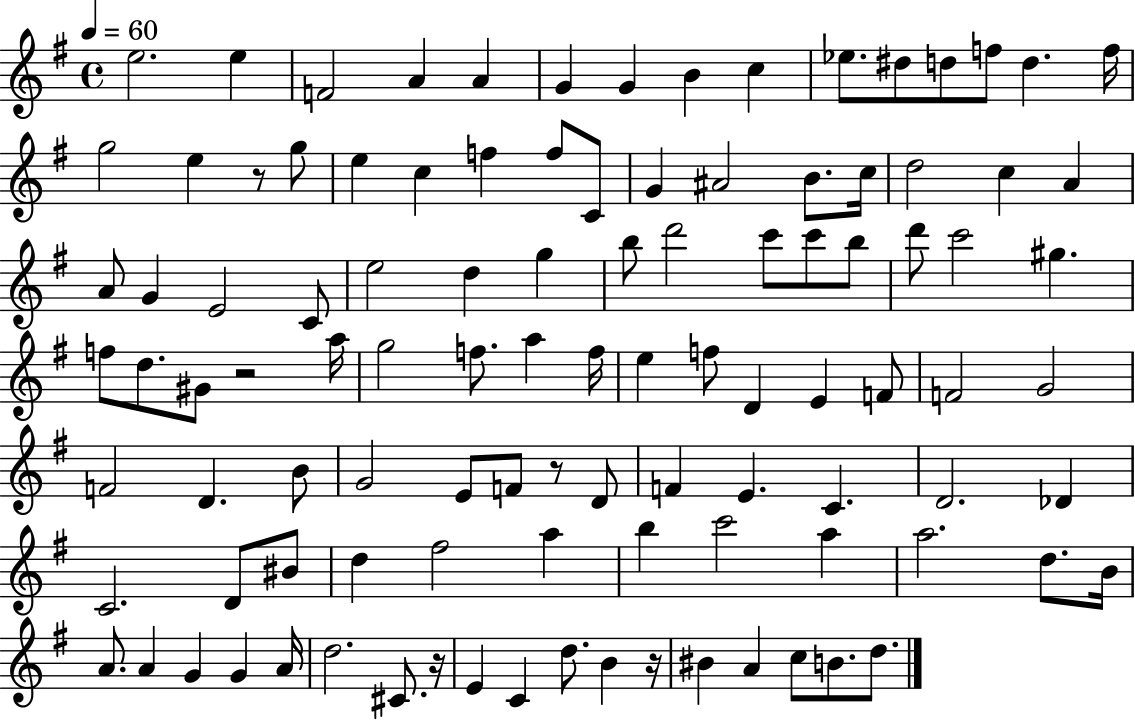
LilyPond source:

{
  \clef treble
  \time 4/4
  \defaultTimeSignature
  \key g \major
  \tempo 4 = 60
  e''2. e''4 | f'2 a'4 a'4 | g'4 g'4 b'4 c''4 | ees''8. dis''8 d''8 f''8 d''4. f''16 | \break g''2 e''4 r8 g''8 | e''4 c''4 f''4 f''8 c'8 | g'4 ais'2 b'8. c''16 | d''2 c''4 a'4 | \break a'8 g'4 e'2 c'8 | e''2 d''4 g''4 | b''8 d'''2 c'''8 c'''8 b''8 | d'''8 c'''2 gis''4. | \break f''8 d''8. gis'8 r2 a''16 | g''2 f''8. a''4 f''16 | e''4 f''8 d'4 e'4 f'8 | f'2 g'2 | \break f'2 d'4. b'8 | g'2 e'8 f'8 r8 d'8 | f'4 e'4. c'4. | d'2. des'4 | \break c'2. d'8 bis'8 | d''4 fis''2 a''4 | b''4 c'''2 a''4 | a''2. d''8. b'16 | \break a'8. a'4 g'4 g'4 a'16 | d''2. cis'8. r16 | e'4 c'4 d''8. b'4 r16 | bis'4 a'4 c''8 b'8. d''8. | \break \bar "|."
}